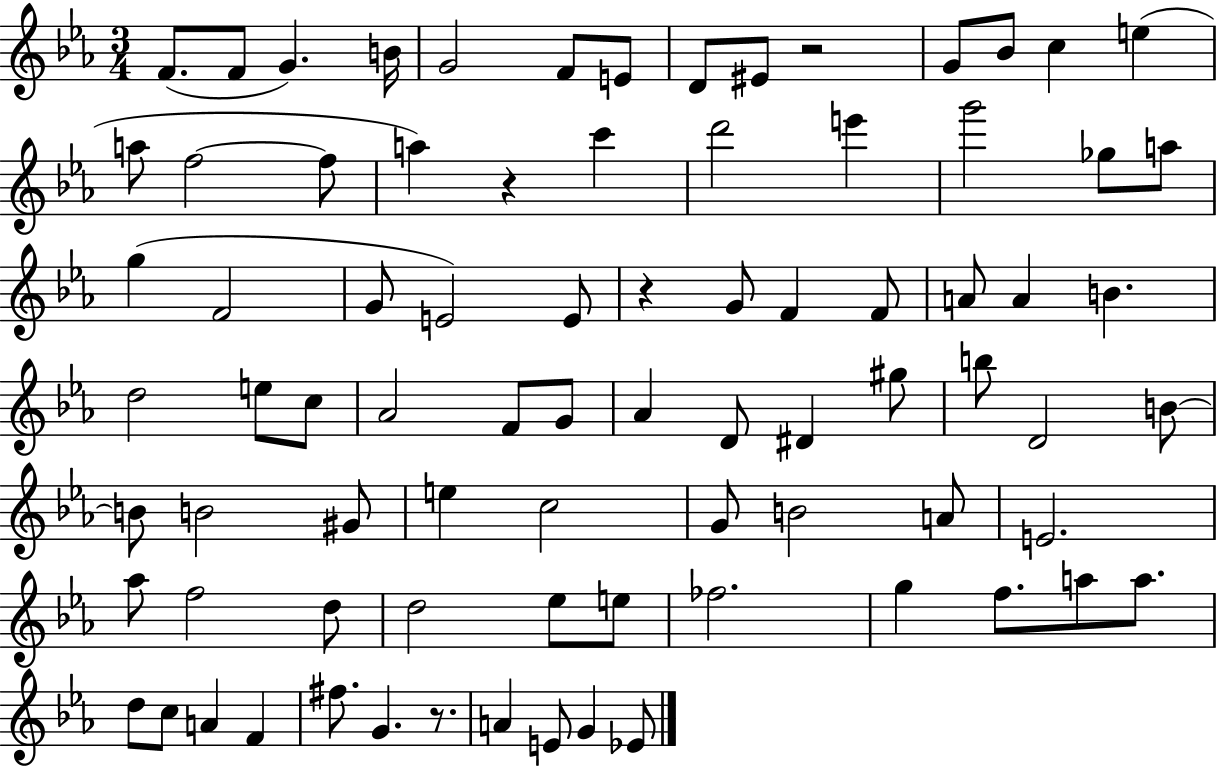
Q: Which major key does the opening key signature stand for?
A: Eb major